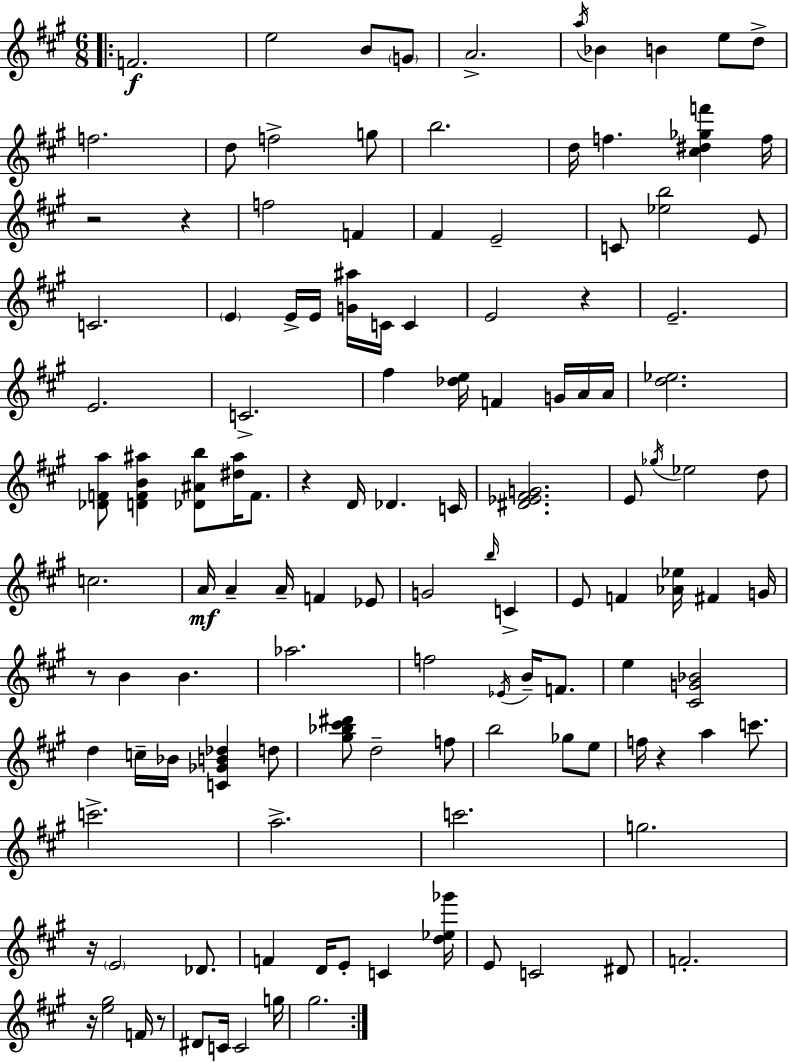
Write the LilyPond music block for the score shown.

{
  \clef treble
  \numericTimeSignature
  \time 6/8
  \key a \major
  \repeat volta 2 { \bar ".|:" f'2.\f | e''2 b'8 \parenthesize g'8 | a'2.-> | \acciaccatura { a''16 } bes'4 b'4 e''8 d''8-> | \break f''2. | d''8 f''2-> g''8 | b''2. | d''16 f''4. <cis'' dis'' ges'' f'''>4 f''16 | \break r2 r4 | f''2 f'4 | fis'4 e'2-- | c'8 <ees'' b''>2 e'8 | \break c'2. | \parenthesize e'4 e'16-> e'16 <g' ais''>16 c'16 c'4 | e'2 r4 | e'2.-- | \break e'2. | c'2.-> | fis''4 <des'' e''>16 f'4 g'16 a'16 a'16 | <d'' ees''>2. | \break <des' f' a''>8 <d' f' b' ais''>4 <des' ais' b''>8 <dis'' ais''>16 f'8. | r4 d'16 des'4. c'16 | <dis' ees' fis' g'>2. | e'8 \acciaccatura { ges''16 } ees''2 d''8 | \break c''2. | a'16\mf a'4-- a'16-- f'4 ees'8 | g'2 \grace { b''16 } c'4-> | e'8 f'4 <aes' ees''>16 fis'4 g'16 | \break r8 b'4 b'4. | aes''2. | f''2 \acciaccatura { ees'16 } b'16-- f'8. | e''4 <cis' g' bes'>2 | \break d''4 c''16-- bes'16 <c' ges' b' des''>4 d''8 | <gis'' bes'' cis''' dis'''>8 d''2-- f''8 | b''2 ges''8 e''8 | f''16 r4 a''4 c'''8. | \break c'''2.-> | a''2.-> | c'''2. | g''2. | \break r16 \parenthesize e'2 des'8. | f'4 d'16 e'8-. c'4 <d'' ees'' ges'''>16 | e'8 c'2 dis'8 | f'2.-. | \break r16 <e'' gis''>2 f'16 r8 | dis'8 c'16 c'2 g''16 | gis''2. | }
}